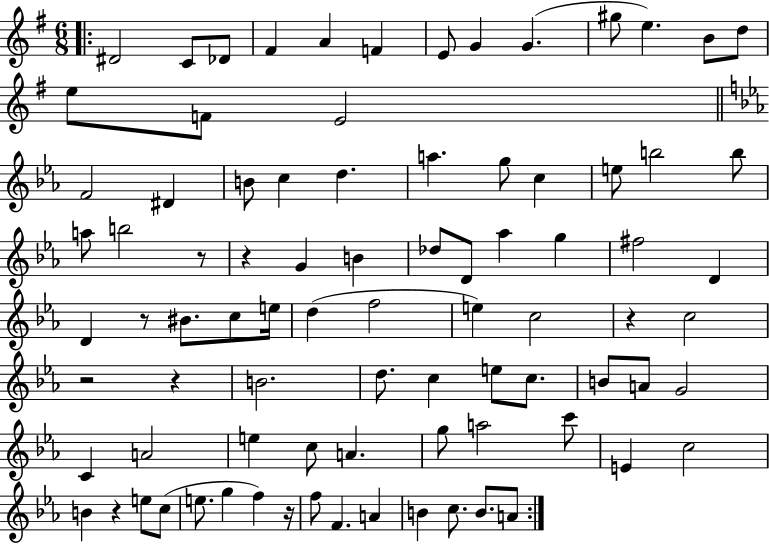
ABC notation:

X:1
T:
M:6/8
L:1/8
K:G
|: ^D4 C _D | F2 A2 =F2 | E G2 (G3 | ^g e3) B d |
e =F E4 ||
K:Eb
F4 ^D2 | =B c2 d3 | =a3 g c2 | =e =b4 =b |
=a =b4 z | z2 G2 =B2 | _d =D a2 g2 | ^f4 D2 |
D2 z ^B3/2 c =e/2 | (d2 f4 | =e2) c4 | z2 c4 |
z4 z2 | =B6 | d3/2 c2 =e c3/2 | =B =A G4 |
C2 =A4 | =e2 c =A3 | g =a4 c' | =E2 c4 |
=B2 z2 =e (c | =e3/2 g2 f2) z/2 | f F3 =A2 | =B2 c3/2 =B3/2 =A :|